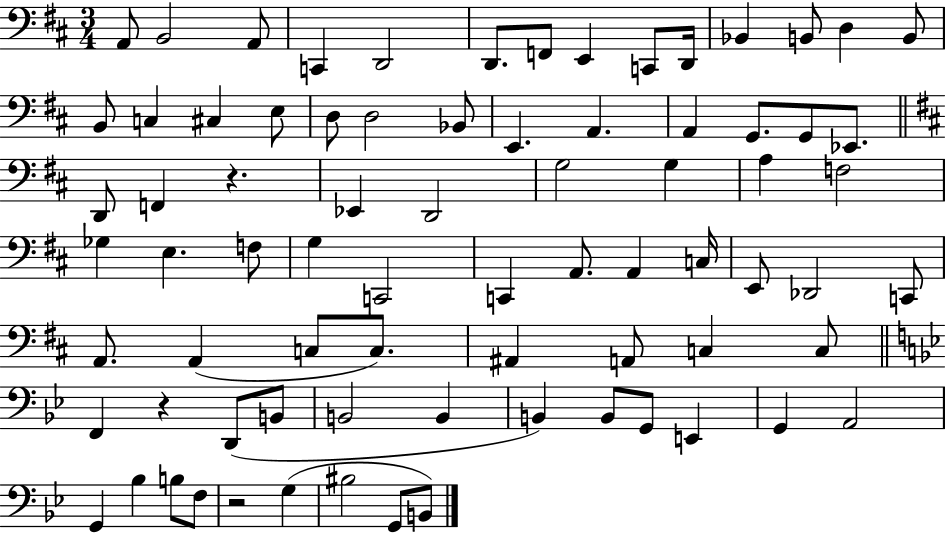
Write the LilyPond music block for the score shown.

{
  \clef bass
  \numericTimeSignature
  \time 3/4
  \key d \major
  a,8 b,2 a,8 | c,4 d,2 | d,8. f,8 e,4 c,8 d,16 | bes,4 b,8 d4 b,8 | \break b,8 c4 cis4 e8 | d8 d2 bes,8 | e,4. a,4. | a,4 g,8. g,8 ees,8. | \break \bar "||" \break \key d \major d,8 f,4 r4. | ees,4 d,2 | g2 g4 | a4 f2 | \break ges4 e4. f8 | g4 c,2 | c,4 a,8. a,4 c16 | e,8 des,2 c,8 | \break a,8. a,4( c8 c8.) | ais,4 a,8 c4 c8 | \bar "||" \break \key bes \major f,4 r4 d,8( b,8 | b,2 b,4 | b,4) b,8 g,8 e,4 | g,4 a,2 | \break g,4 bes4 b8 f8 | r2 g4( | bis2 g,8 b,8) | \bar "|."
}